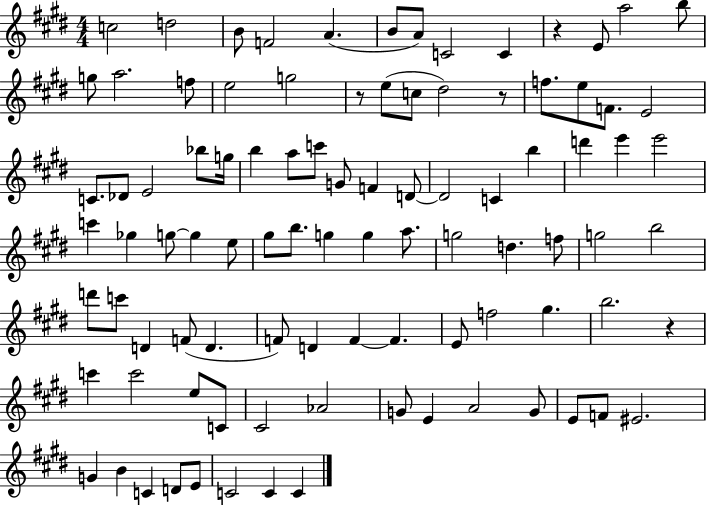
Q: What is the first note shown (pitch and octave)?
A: C5